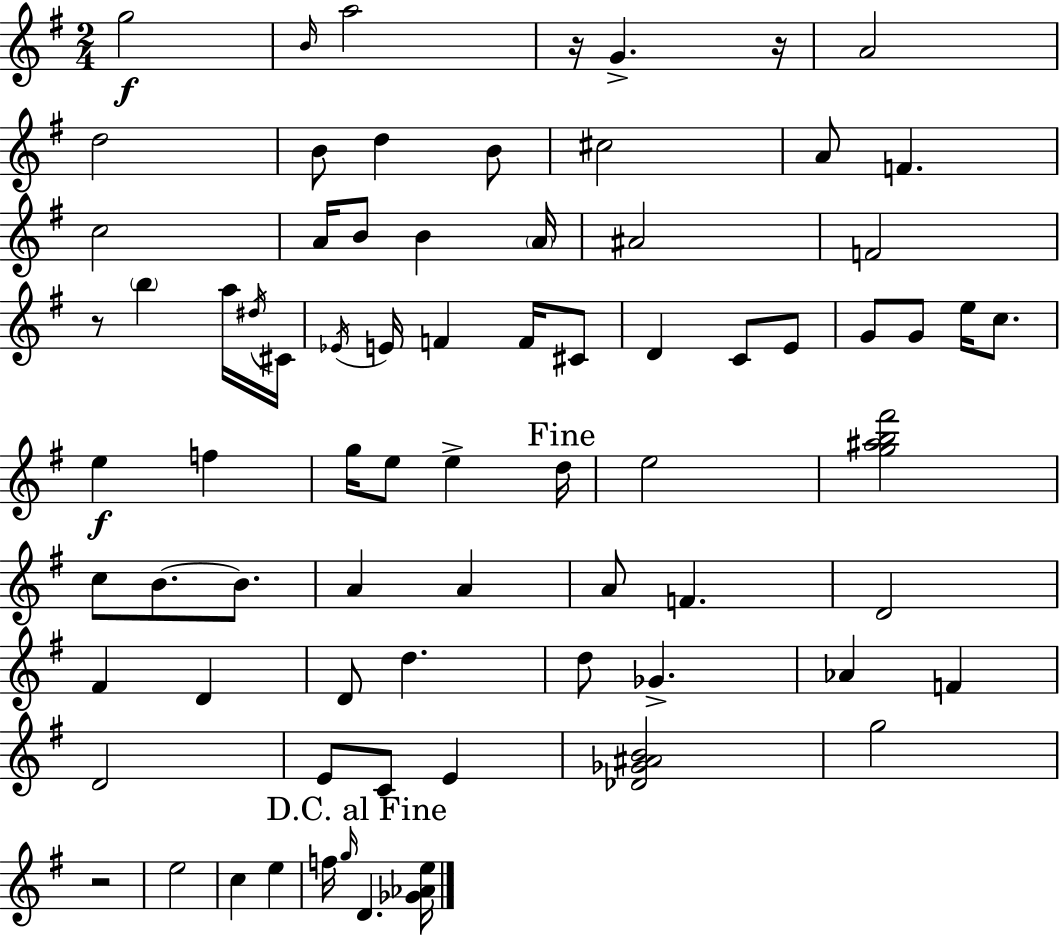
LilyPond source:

{
  \clef treble
  \numericTimeSignature
  \time 2/4
  \key g \major
  g''2\f | \grace { b'16 } a''2 | r16 g'4.-> r16 | a'2 | \break d''2 | b'8 d''4 b'8 | cis''2 | a'8 f'4. | \break c''2 | a'16 b'8 b'4 \parenthesize a'16 | ais'2 | f'2 | \break r8 \parenthesize b''4 a''16 \acciaccatura { dis''16 } cis'16 | \acciaccatura { ees'16 } e'16 f'4 f'16 cis'8 | d'4 c'8 e'8 | g'8 g'8 e''16 c''8. | \break e''4\f f''4 | g''16 e''8 e''4-> d''16 | \once \override Score.RehearsalMark.break-visibility = #begin-of-line-invisible \once \override Score.RehearsalMark.self-alignment-X = #RIGHT \mark "Fine" e''2 | <g'' ais'' b'' fis'''>2 | \break c''8 b'8.~ b'8. | a'4 a'4 | a'8 f'4. | d'2 | \break fis'4 d'4 | d'8 d''4. | d''8 ges'4.-> | aes'4 f'4 | \break d'2 | e'8 c'8 e'4 | <des' ges' ais' b'>2 | g''2 | \break r2 | e''2 | c''4 e''4 | f''16 \grace { g''16 } d'4. <ges' aes' e''>16 | \break \once \override Score.RehearsalMark.break-visibility = #begin-of-line-invisible \once \override Score.RehearsalMark.self-alignment-X = #RIGHT \mark "D.C. al Fine" \bar "|."
}